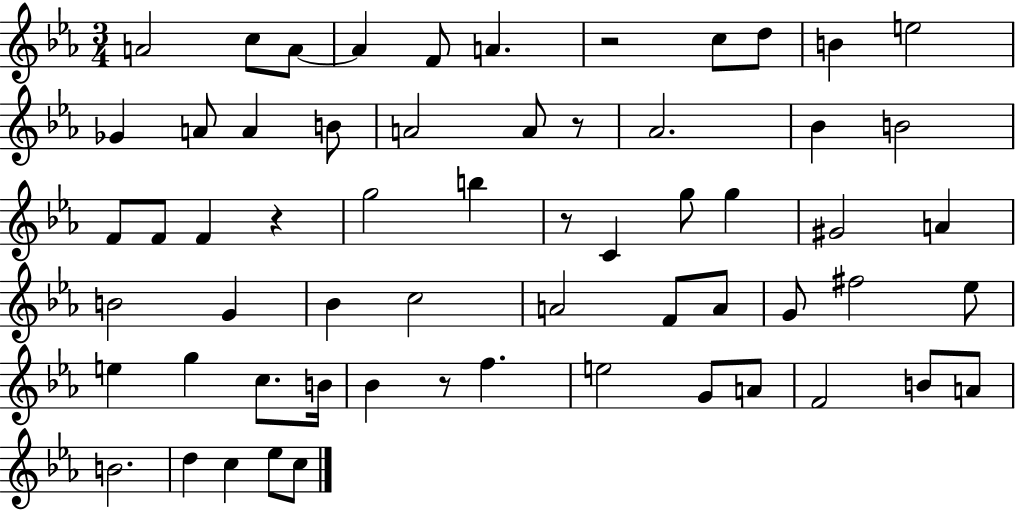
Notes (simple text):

A4/h C5/e A4/e A4/q F4/e A4/q. R/h C5/e D5/e B4/q E5/h Gb4/q A4/e A4/q B4/e A4/h A4/e R/e Ab4/h. Bb4/q B4/h F4/e F4/e F4/q R/q G5/h B5/q R/e C4/q G5/e G5/q G#4/h A4/q B4/h G4/q Bb4/q C5/h A4/h F4/e A4/e G4/e F#5/h Eb5/e E5/q G5/q C5/e. B4/s Bb4/q R/e F5/q. E5/h G4/e A4/e F4/h B4/e A4/e B4/h. D5/q C5/q Eb5/e C5/e